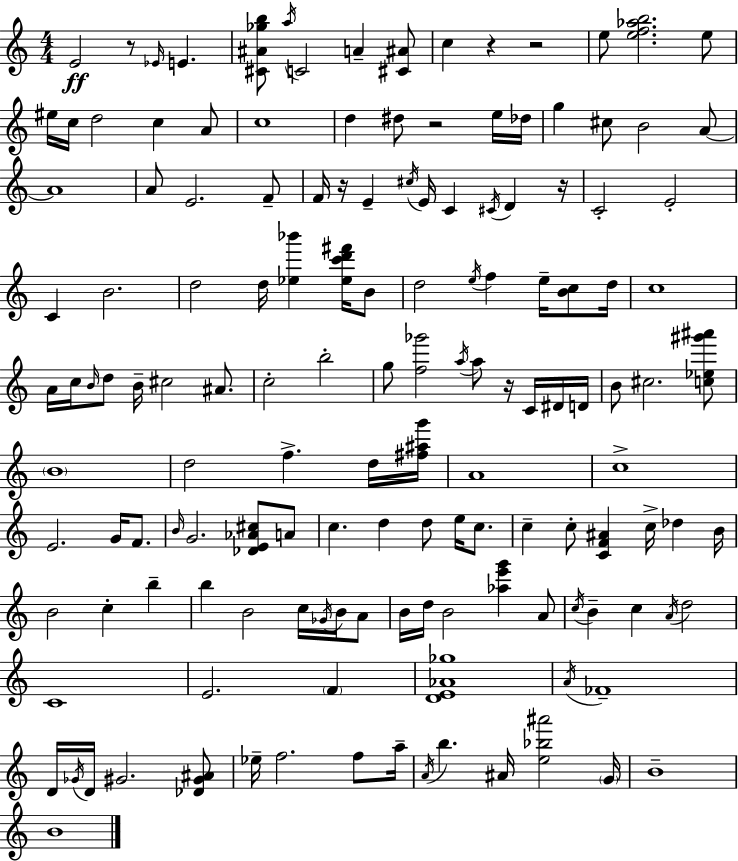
X:1
T:
M:4/4
L:1/8
K:C
!ff!E4 z {_E/2} =E3 | [^C^A_gb] {/=a/2} =C4 !tenuto!=A2 [^C^A] | c2 z2 z4 | e [ef_ab]6 e |
^e/2 c/2 d4 c2 A | c8 | d2 ^d z4 e/2 _d/2 | g2 ^c B4 A- |
A8 | A E6 !tenuto!F | F/2 z/2 !tenuto!E2 {/^c/2} E/2 =C2 {/^C/2} D2 z/2 | .C4 .E4 |
C2 B6 | d4 d/2 [_e_b']2 [_ec'd'^f']/2 =B | d4 {/e/2} f2 !tenuto!e/2 [Bc] d/2 | c8 |
A/2 c/2 {B/2} d !tenuto!B/2 ^c4 ^A3/2 | .c4 .b4 | g [f_g']4 {/a/2} a z/2 C/2 ^D/2 =D/2 | B ^c6 [=c_e^g'^a'] |
B8 | d4 !accent!f3 d/2 [^f^ag']/2 | A8 | !accent!c8 |
E6 G/2 F3/2 | {B/2} G6 [_DE_A^c] =A | c3 d2 d e/2 c3/2 | !tenuto!c2 .c [CF^A]2 !accent!c/2 _d2 B/2 |
B4 .c2 !tenuto!b2 | b2 B4 c/2 {/_G/2} B/2 A | B/2 d/2 B4 [_ae'g']2 =A | {/c/2} !tenuto!B2 c2 {/A/2} d4 |
C8 | E6 F2 | [DE_A_g]8 | {/A/2} !tenuto!_F8 |
D/2 {/_G/2} D/2 ^G6 [_D^G^A] | !tenuto!_e/2 f6 f !tenuto!a/2 | {/A/2} b3 ^A/2 [e_b^a']4 G/2 | !tenuto!B8 |
B8 |]